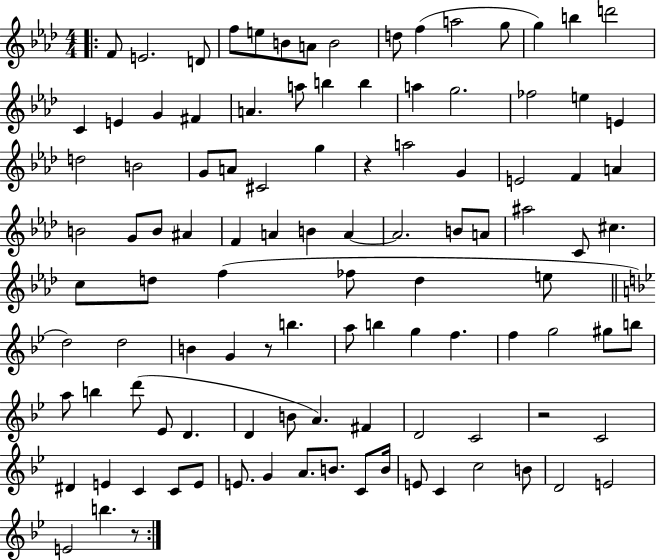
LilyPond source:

{
  \clef treble
  \numericTimeSignature
  \time 4/4
  \key aes \major
  \repeat volta 2 { \bar ".|:" f'8 e'2. d'8 | f''8 e''8 b'8 a'8 b'2 | d''8 f''4( a''2 g''8 | g''4) b''4 d'''2 | \break c'4 e'4 g'4 fis'4 | a'4. a''8 b''4 b''4 | a''4 g''2. | fes''2 e''4 e'4 | \break d''2 b'2 | g'8 a'8 cis'2 g''4 | r4 a''2 g'4 | e'2 f'4 a'4 | \break b'2 g'8 b'8 ais'4 | f'4 a'4 b'4 a'4~ | a'2. b'8 a'8 | ais''2 c'8 cis''4. | \break c''8 d''8 f''4( fes''8 d''4 e''8 | \bar "||" \break \key bes \major d''2) d''2 | b'4 g'4 r8 b''4. | a''8 b''4 g''4 f''4. | f''4 g''2 gis''8 b''8 | \break a''8 b''4 d'''8( ees'8 d'4. | d'4 b'8 a'4.) fis'4 | d'2 c'2 | r2 c'2 | \break dis'4 e'4 c'4 c'8 e'8 | e'8. g'4 a'8. b'8. c'8 b'16 | e'8 c'4 c''2 b'8 | d'2 e'2 | \break e'2 b''4. r8 | }
}